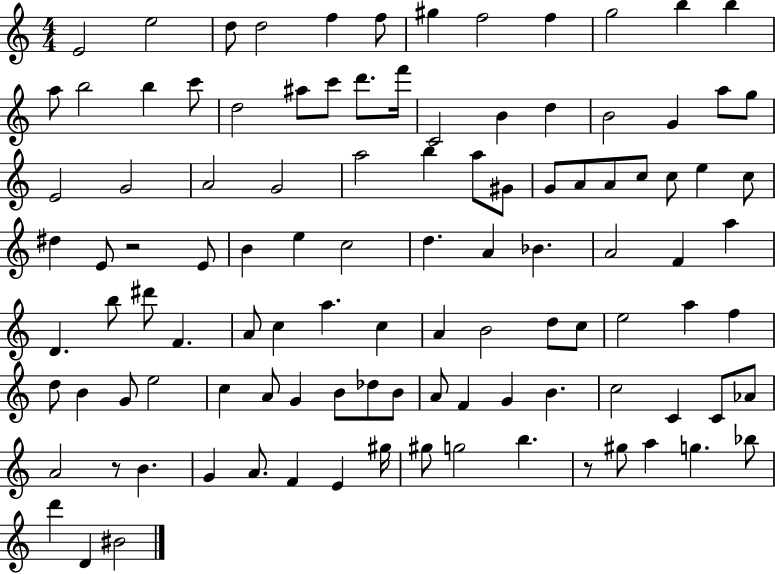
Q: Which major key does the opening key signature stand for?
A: C major